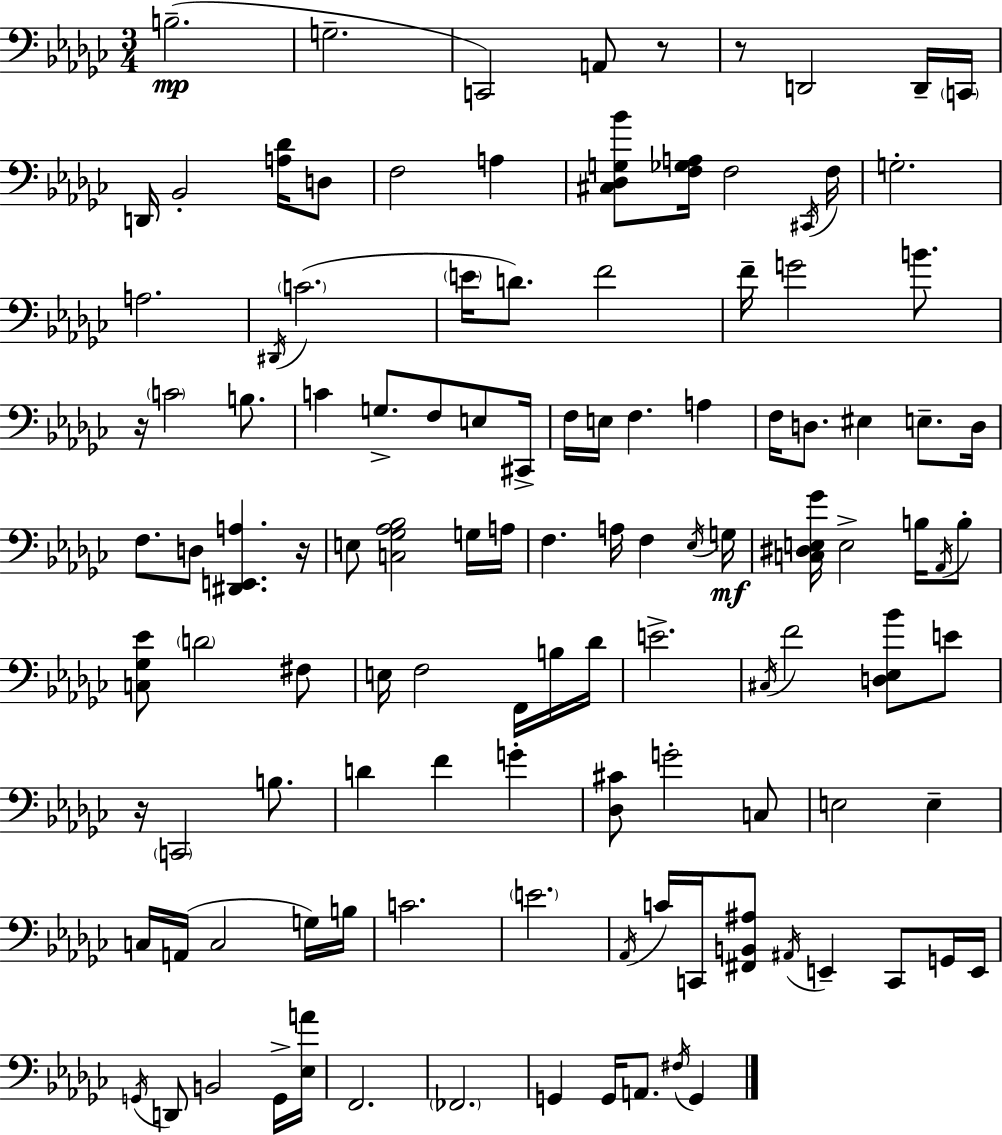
{
  \clef bass
  \numericTimeSignature
  \time 3/4
  \key ees \minor
  b2.--(\mp | g2.-- | c,2) a,8 r8 | r8 d,2 d,16-- \parenthesize c,16 | \break d,16 bes,2-. <a des'>16 d8 | f2 a4 | <cis des g bes'>8 <f ges a>16 f2 \acciaccatura { cis,16 } f16 | g2.-. | \break a2. | \acciaccatura { dis,16 }( \parenthesize c'2. | \parenthesize e'16 d'8.) f'2 | f'16-- g'2 b'8. | \break r16 \parenthesize c'2 b8. | c'4 g8.-> f8 e8 cis,16-> | f16 e16 f4. a4 | f16 d8. eis4 e8.-- d16 | \break f8. d8 <dis, e, a>4. r16 | e8 <c ges aes bes>2 g16 a16 | f4. a16 f4 \acciaccatura { ees16 }\mf g16 | <c dis e ges'>16 e2-> b16 \acciaccatura { aes,16 } b8-. | \break <c ges ees'>8 \parenthesize d'2 fis8 | e16 f2 f,16 b16 des'16 | e'2.-> | \acciaccatura { cis16 } f'2 <d ees bes'>8 e'8 | \break r16 \parenthesize c,2 b8. | d'4 f'4 g'4-. | <des cis'>8 g'2-. c8 | e2 e4-- | \break c16 a,16( c2 g16) b16 | c'2. | \parenthesize e'2. | \acciaccatura { aes,16 } c'16 c,16 <fis, b, ais>8 \acciaccatura { ais,16 } e,4-- c,8 g,16 e,16 | \break \acciaccatura { g,16 } d,8 b,2 g,16-> <ees a'>16 | f,2. | \parenthesize fes,2. | g,4 g,16 a,8. \acciaccatura { fis16 } g,4 | \break \bar "|."
}